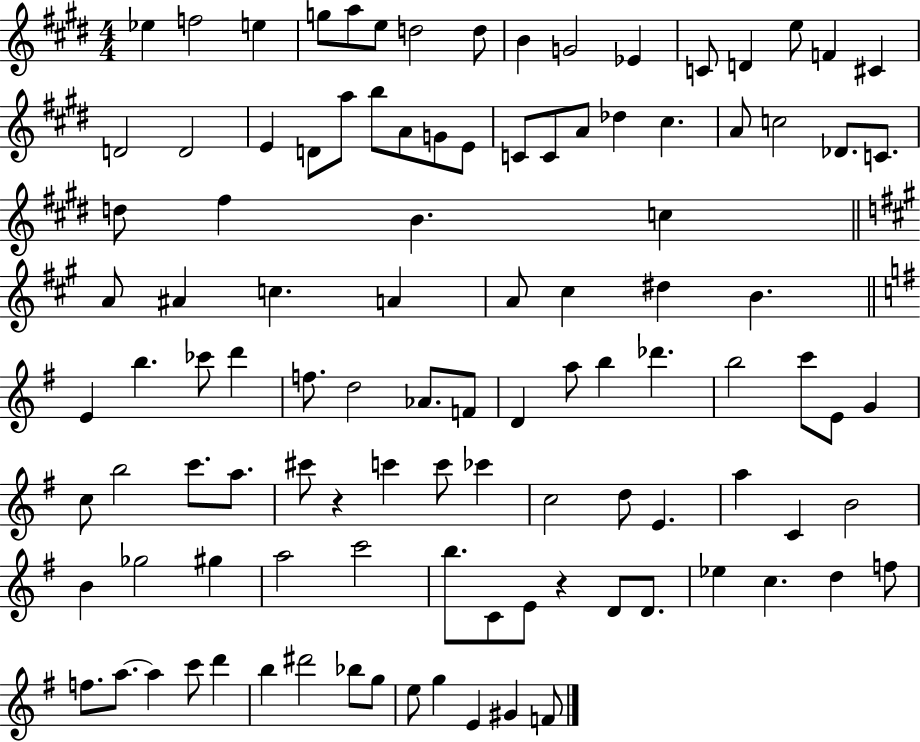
{
  \clef treble
  \numericTimeSignature
  \time 4/4
  \key e \major
  ees''4 f''2 e''4 | g''8 a''8 e''8 d''2 d''8 | b'4 g'2 ees'4 | c'8 d'4 e''8 f'4 cis'4 | \break d'2 d'2 | e'4 d'8 a''8 b''8 a'8 g'8 e'8 | c'8 c'8 a'8 des''4 cis''4. | a'8 c''2 des'8. c'8. | \break d''8 fis''4 b'4. c''4 | \bar "||" \break \key a \major a'8 ais'4 c''4. a'4 | a'8 cis''4 dis''4 b'4. | \bar "||" \break \key e \minor e'4 b''4. ces'''8 d'''4 | f''8. d''2 aes'8. f'8 | d'4 a''8 b''4 des'''4. | b''2 c'''8 e'8 g'4 | \break c''8 b''2 c'''8. a''8. | cis'''8 r4 c'''4 c'''8 ces'''4 | c''2 d''8 e'4. | a''4 c'4 b'2 | \break b'4 ges''2 gis''4 | a''2 c'''2 | b''8. c'8 e'8 r4 d'8 d'8. | ees''4 c''4. d''4 f''8 | \break f''8. a''8.~ a''4 c'''8 d'''4 | b''4 dis'''2 bes''8 g''8 | e''8 g''4 e'4 gis'4 f'8 | \bar "|."
}